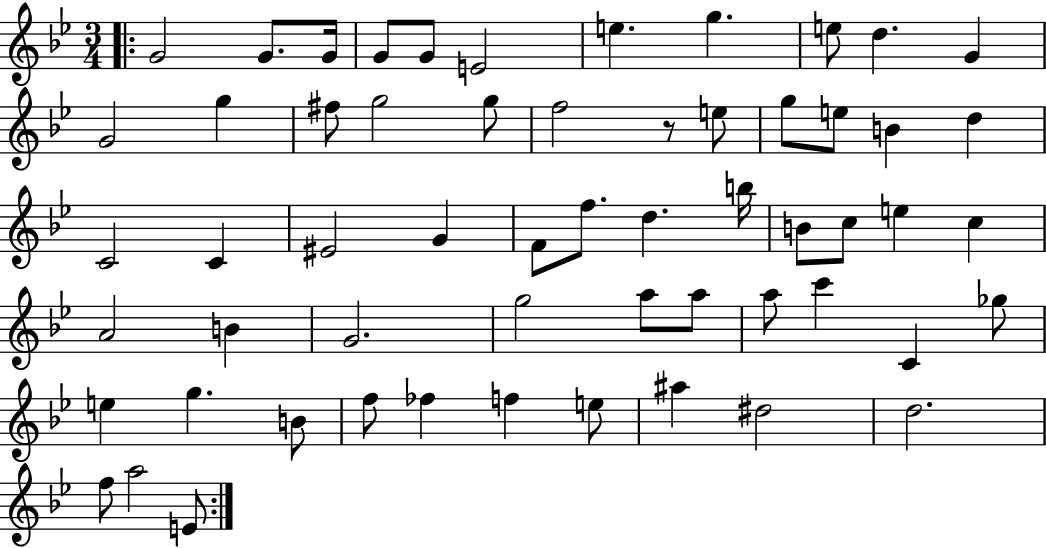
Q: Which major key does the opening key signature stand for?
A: Bb major